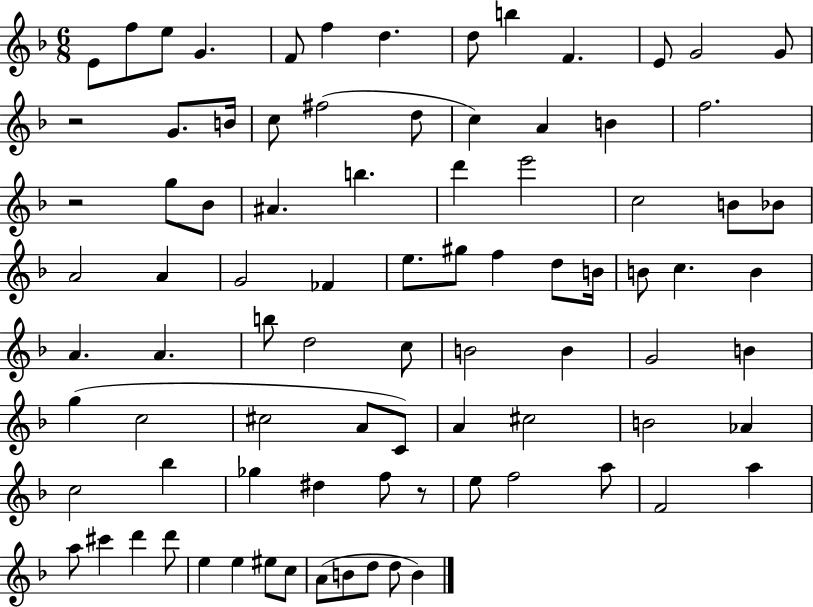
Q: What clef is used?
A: treble